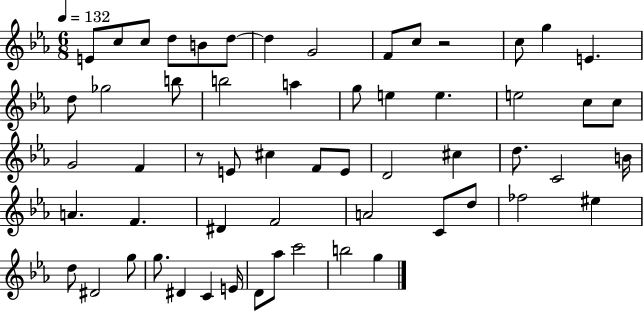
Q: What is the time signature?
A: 6/8